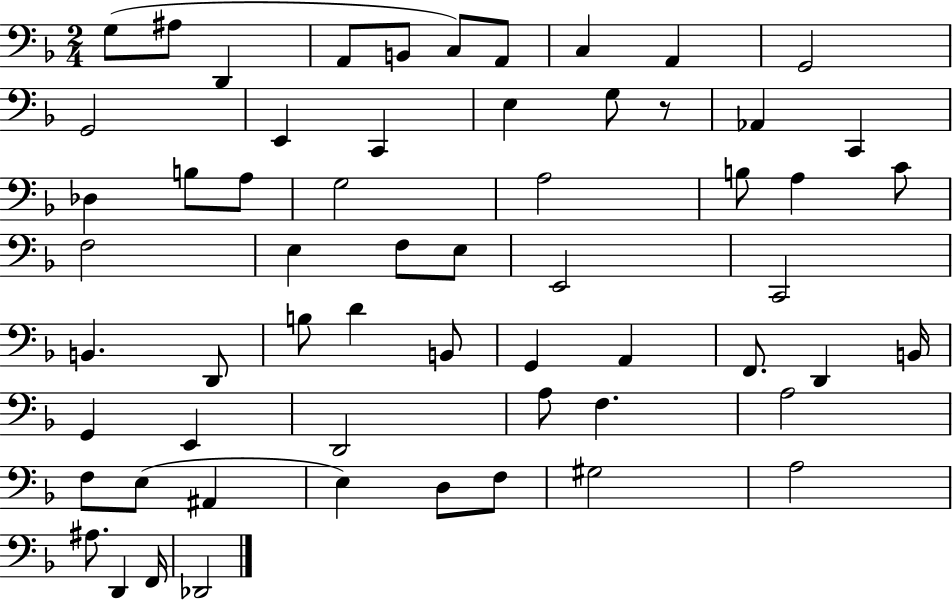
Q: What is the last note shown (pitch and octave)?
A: Db2